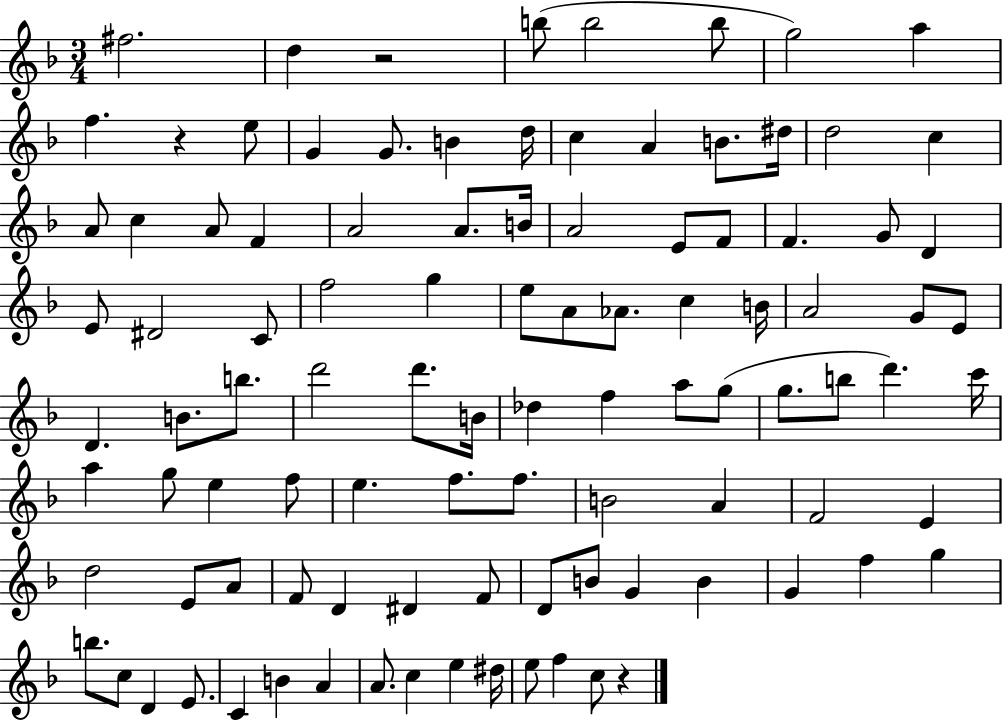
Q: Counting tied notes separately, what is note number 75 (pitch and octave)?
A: D4